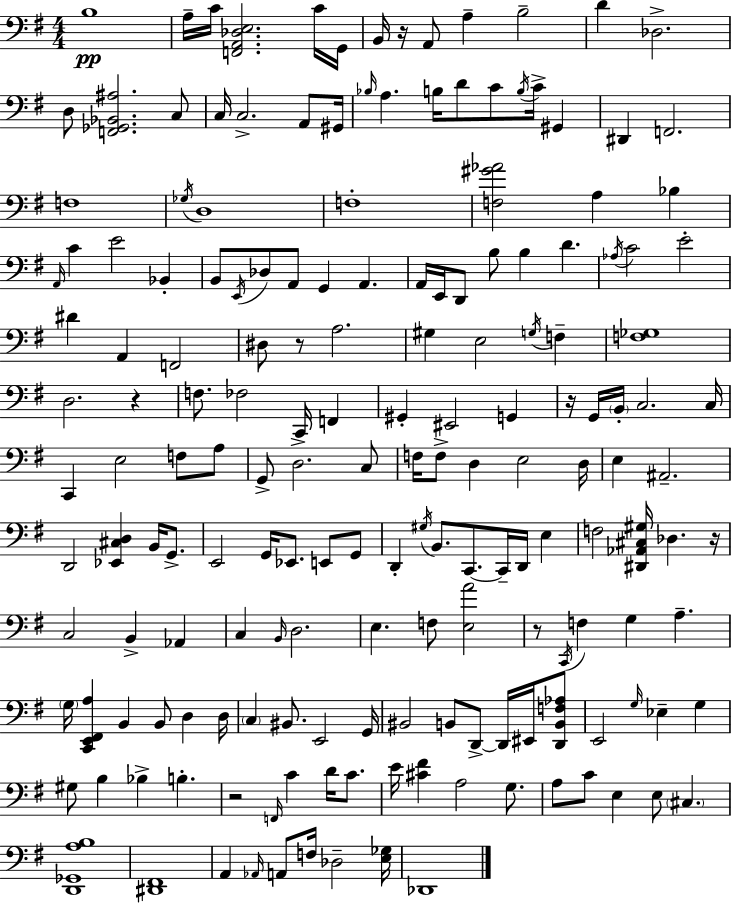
{
  \clef bass
  \numericTimeSignature
  \time 4/4
  \key g \major
  b1\pp | a16-- c'16 <f, a, des e>2. c'16 g,16 | b,16 r16 a,8 a4-- b2-- | d'4 des2.-> | \break d8 <f, ges, bes, ais>2. c8 | c16 c2.-> a,8 gis,16 | \grace { bes16 } a4. b16 d'8 c'8 \acciaccatura { b16 } c'16-> gis,4 | dis,4 f,2. | \break f1 | \acciaccatura { ges16 } d1 | f1-. | <f gis' aes'>2 a4 bes4 | \break \grace { a,16 } c'4 e'2 bes,4-. | b,8 \acciaccatura { e,16 } des8 a,8 g,4 a,4. | a,16 e,16 d,8 b8 b4 d'4. | \acciaccatura { aes16 } c'2 e'2-. | \break dis'4 a,4 f,2 | dis8 r8 a2. | gis4 e2 \acciaccatura { g16 } f4-- | <f ges>1 | \break d2. r4 | f8. fes2 c,16 f,4 | gis,4-. eis,2 g,4 | r16 g,16 \parenthesize b,16-. c2. c16 | \break c,4 e2 f8 a8 | g,8-> d2.-> c8 | f16 f8-> d4 e2 d16 | e4 ais,2.-- | \break d,2 <ees, cis d>4 b,16 g,8.-> | e,2 g,16 ees,8. e,8 g,8 | d,4-. \acciaccatura { gis16 } b,8. c,8.~ c,16-- d,16 e4 | f2 <dis, aes, cis gis>16 des4. r16 | \break c2 b,4-> aes,4 | c4 \grace { b,16 } d2. | e4. f8 <e a'>2 | r8 \acciaccatura { c,16 } f4 g4 a4.-- | \break \parenthesize g16 <c, e, fis, a>4 b,4 b,8 d4 d16 | \parenthesize c4 bis,8. e,2 g,16 | bis,2 b,8 d,8->~ d,16 eis,16 <d, b, f aes>8 | e,2 \grace { g16 } ees4-- g4 | \break gis8 b4 bes4-> b4.-. | r2 \grace { f,16 } c'4 d'16 c'8. | e'16 <cis' fis'>4 a2 g8. | a8 c'8 e4 e8 \parenthesize cis4. | \break <d, ges, a b>1 | <dis, fis,>1 | a,4 \grace { aes,16 } a,8 f16 des2-- <e ges>16 | des,1 | \break \bar "|."
}